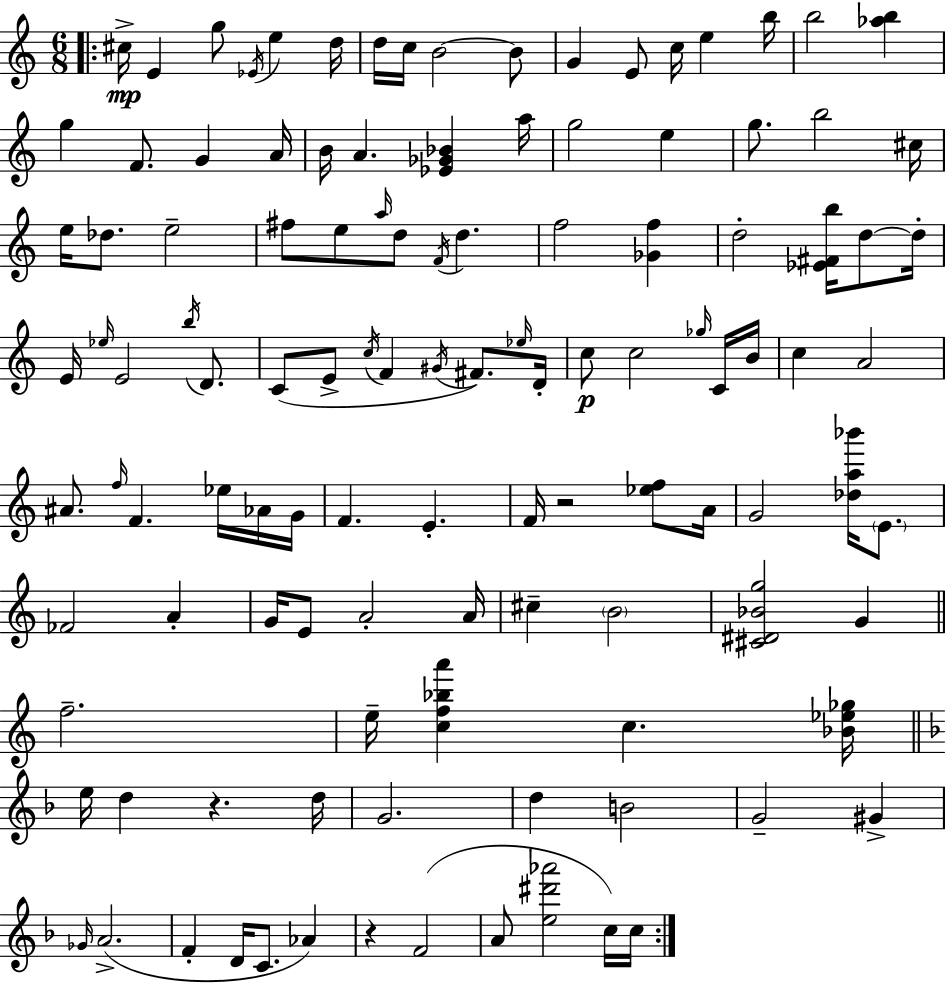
X:1
T:
M:6/8
L:1/8
K:C
|: !mp!!accent!^c/2 E2 g {/_E/2} =e2 d/2 | d/2 c/2 B4- B | G2 E c/2 e2 b/2 | b4 [_ab]2 |
g2 F3/2 G2 A/2 | B/2 A3 [_E_G_B]2 a/2 | g4 e2 | g3/2 b4 ^c/2 |
e/2 _d3/2 !tenuto!e4 | ^f e {a/2} d {/=F/2} d3 | f4 [_Gf]2 | .d4 [_E^Fb]/2 d- .d/2 |
E/2 {_e/2} =E4 {/b/2} D3/2 | (C !accent!E {/c/2} F2 {/^G/2} ^F3/2) {_e/2} .D/2 | !p!c c4 {_g/2} C/2 B/2 | c2 A4 |
^A3/2 {f/2} F3 _e/2 _A/2 G/2 | F3 .E3 | F/2 z4 [_ef] A/2 | G4 [_da_b']/2 E3/2 |
_F4 .A2 | G/2 E .A4 A/2 | !tenuto!^c2 B4 | [^C^D_Bg]4 G2 ||
K:C
!tenuto!f6 | !tenuto!e/2 [cf_ba']2 c3 [_B_e_g]/2 ||
K:Dm
e/2 d2 z3 d/2 | G6 | d2 =B4 | !tenuto!G4 !accent!^G2 |
{_G/2} (!accent!A6 | .F2 D/2 C3/2 _A2) | z2 (F4 | A [e^d'_a']4 c/2) c/2 :|